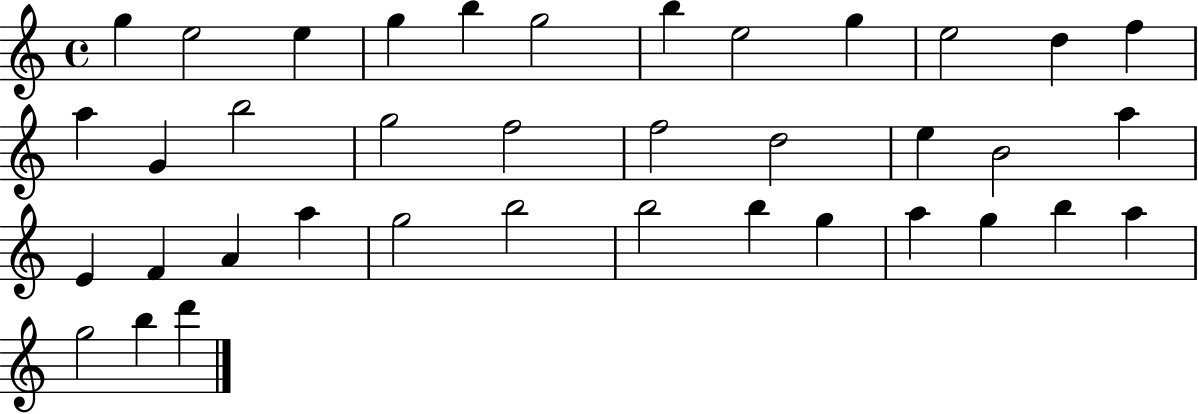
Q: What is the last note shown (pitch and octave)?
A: D6